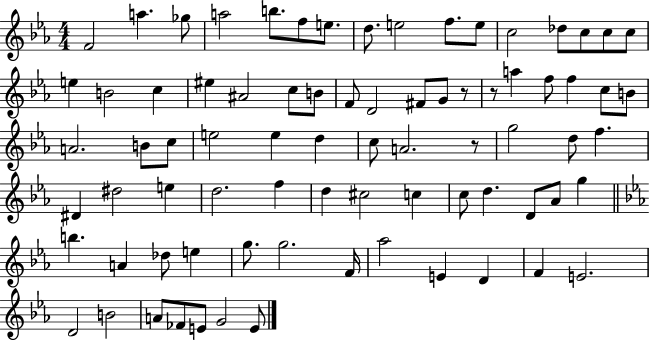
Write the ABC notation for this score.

X:1
T:
M:4/4
L:1/8
K:Eb
F4 =a3 _g | =a4 =b3/2 f =e3/2 | d3/2 =e4 f3/2 =e | c4 _d c c c |
=e2 =B4 c2 | ^e2 ^A4 c =B | F D4 ^F G z | z =a2 f f2 c =B |
=A6 =B c | =e4 =e2 d2 | c =A6 z | g4 d f3 |
^D2 ^d4 =e2 | d6 f2 | d2 ^c4 =c2 | c d3 D A g2 ||
K:Eb
=b3 =A2 _d =e2 | g3/2 g6 F/2 | a4 =E2 D2 | F2 =E6 |
D4 =B4 | =A _F =E G4 =E |]